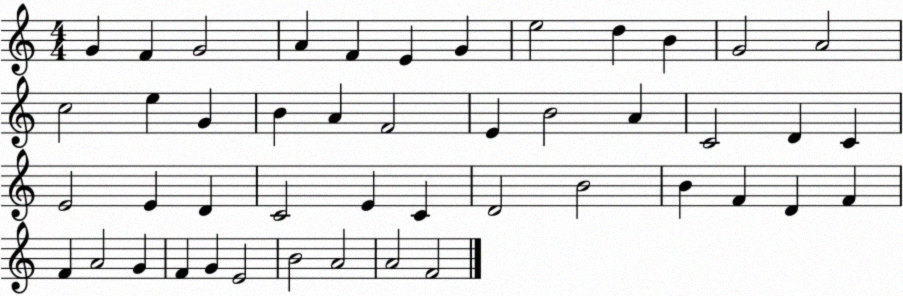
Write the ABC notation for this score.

X:1
T:
M:4/4
L:1/8
K:C
G2 F2 G4 | A2 F2 E2 G2 | e4 d2 B2 | G4 A4 |
c4 e2 G2 | B2 A2 F4 | E2 B4 A2 | C4 D2 C2 |
E4 E2 D2 | C4 E2 C2 | D4 B4 | B2 F2 D2 F2 |
F2 A4 G2 | F2 G2 E4 | B4 A4 | A4 F4 |]